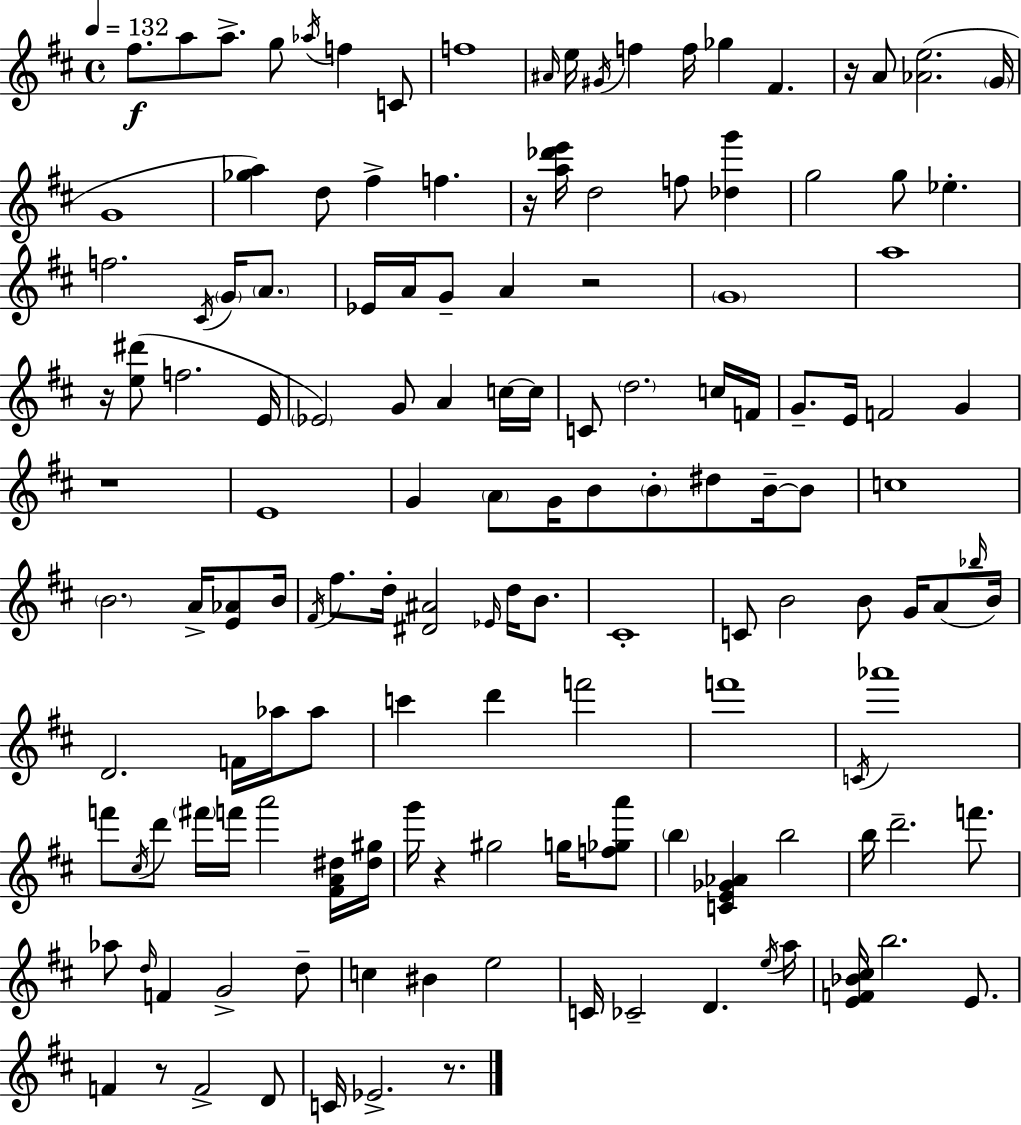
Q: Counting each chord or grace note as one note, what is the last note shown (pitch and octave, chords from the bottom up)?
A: Eb4